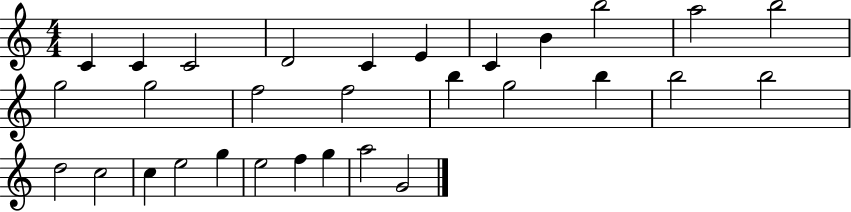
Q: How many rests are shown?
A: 0